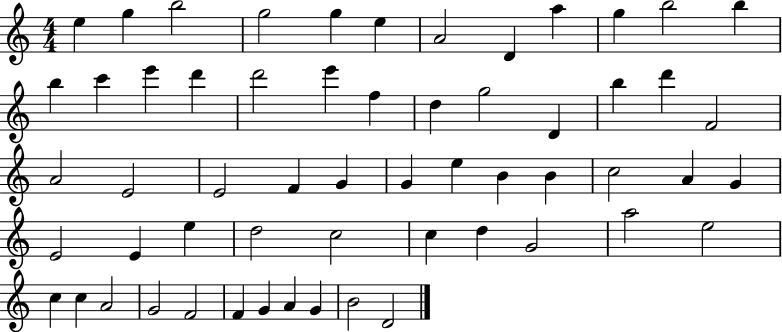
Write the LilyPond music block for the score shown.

{
  \clef treble
  \numericTimeSignature
  \time 4/4
  \key c \major
  e''4 g''4 b''2 | g''2 g''4 e''4 | a'2 d'4 a''4 | g''4 b''2 b''4 | \break b''4 c'''4 e'''4 d'''4 | d'''2 e'''4 f''4 | d''4 g''2 d'4 | b''4 d'''4 f'2 | \break a'2 e'2 | e'2 f'4 g'4 | g'4 e''4 b'4 b'4 | c''2 a'4 g'4 | \break e'2 e'4 e''4 | d''2 c''2 | c''4 d''4 g'2 | a''2 e''2 | \break c''4 c''4 a'2 | g'2 f'2 | f'4 g'4 a'4 g'4 | b'2 d'2 | \break \bar "|."
}